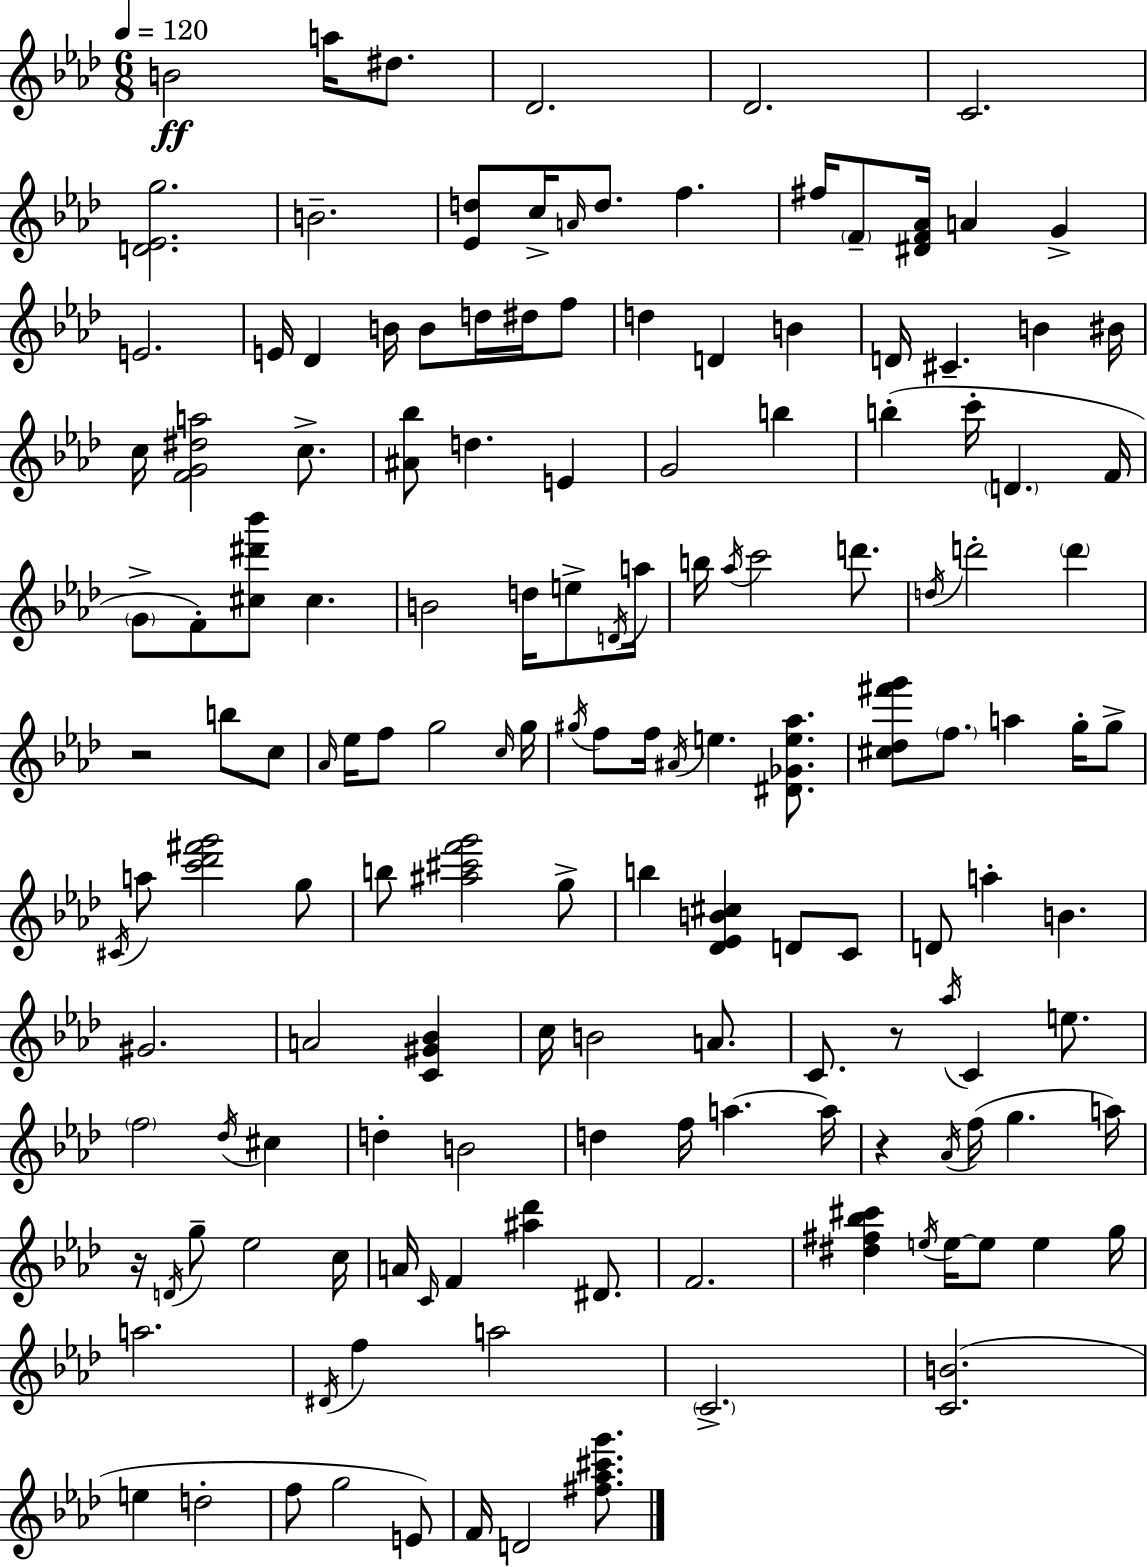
B4/h A5/s D#5/e. Db4/h. Db4/h. C4/h. [D4,Eb4,G5]/h. B4/h. [Eb4,D5]/e C5/s {A4/s} D5/e. F5/q. F#5/s F4/e [D#4,F4,Ab4]/s A4/q G4/q E4/h. E4/s Db4/q B4/s B4/e D5/s D#5/s F5/e D5/q D4/q B4/q D4/s C#4/q. B4/q B#4/s C5/s [F4,G4,D#5,A5]/h C5/e. [A#4,Bb5]/e D5/q. E4/q G4/h B5/q B5/q C6/s D4/q. F4/s G4/e F4/e [C#5,D#6,Bb6]/e C#5/q. B4/h D5/s E5/e {D4/s} A5/s B5/s {Ab5/s} C6/h D6/e. {D5/s} D6/h D6/q R/h B5/e C5/e {Ab4/s} Eb5/s F5/e G5/h {C5/s} G5/s {G#5/s} F5/e F5/s {A#4/s} E5/q. [D#4,Gb4,E5,Ab5]/e. [C#5,Db5,F#6,G6]/e F5/e. A5/q G5/s G5/e {C#4/s} A5/e [C6,Db6,F#6,G6]/h G5/e B5/e [A#5,C#6,F6,G6]/h G5/e B5/q [Db4,Eb4,B4,C#5]/q D4/e C4/e D4/e A5/q B4/q. G#4/h. A4/h [C4,G#4,Bb4]/q C5/s B4/h A4/e. C4/e. R/e {Ab5/s} C4/q E5/e. F5/h {Db5/s} C#5/q D5/q B4/h D5/q F5/s A5/q. A5/s R/q {Ab4/s} F5/s G5/q. A5/s R/s {D4/s} G5/e Eb5/h C5/s A4/s {C4/s} F4/q [A#5,Db6]/q D#4/e. F4/h. [D#5,F#5,Bb5,C#6]/q {E5/s} E5/s E5/e E5/q G5/s A5/h. {D#4/s} F5/q A5/h C4/h. [C4,B4]/h. E5/q D5/h F5/e G5/h E4/e F4/s D4/h [F#5,Ab5,C#6,G6]/e.